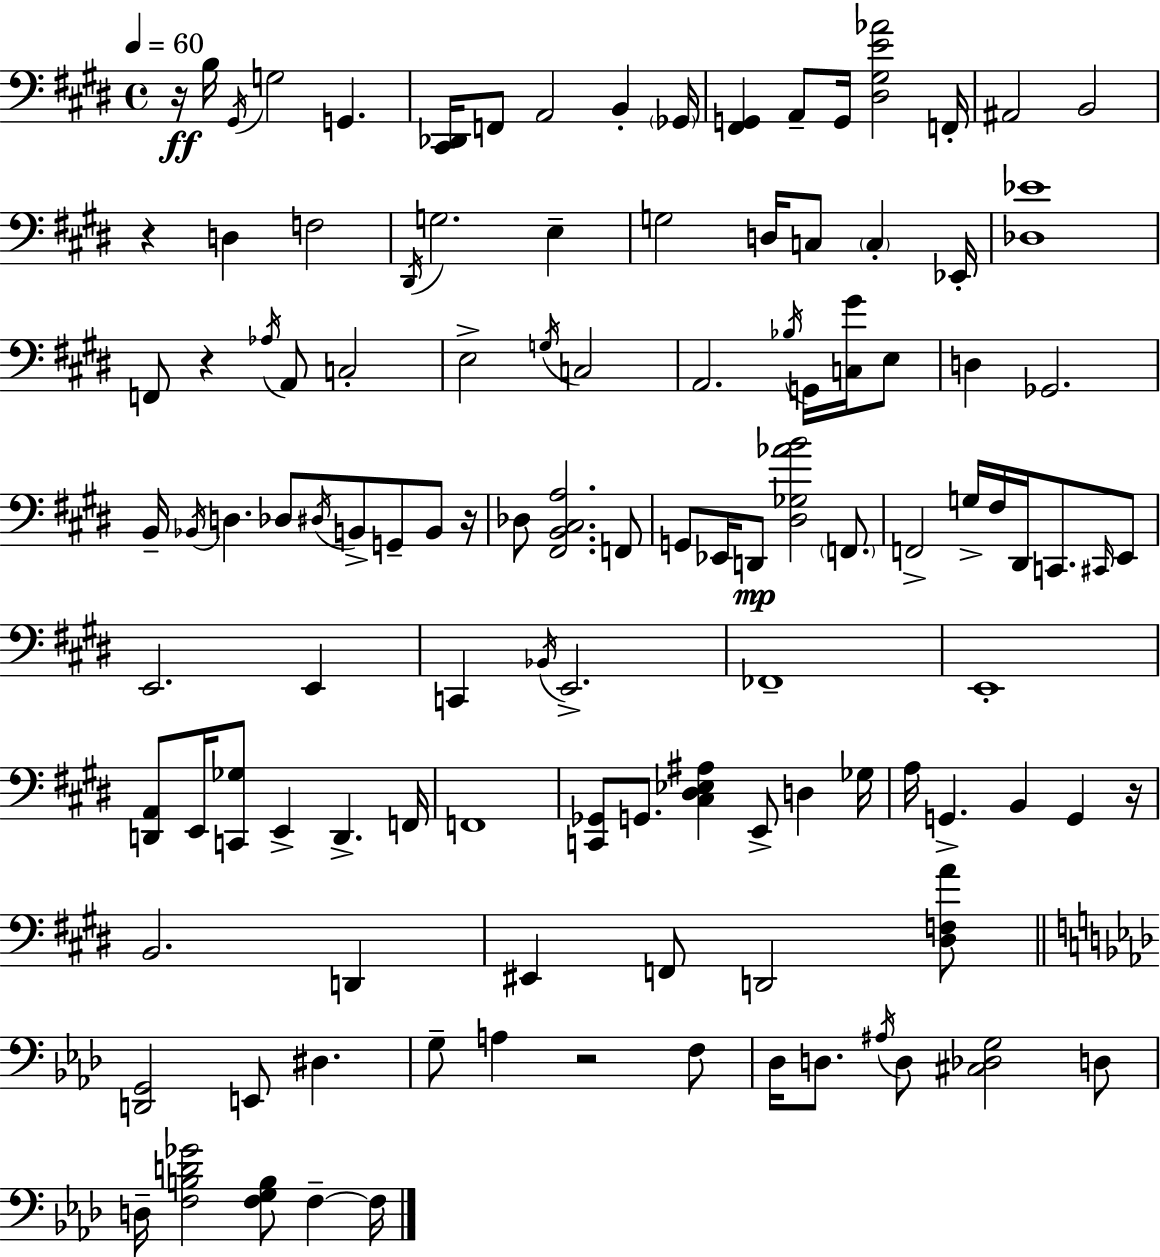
X:1
T:
M:C
L:1/8
Q:1/4=60
K:E clef=bass
!ff!z/2 B,/2 {/G,,/2} =G,4 =G,,3 | [C,,_D,,]/2 =F,, A,,4 .B,,2 _G,,/2 | [F,,=G,,]2 !tenuto!A,, =G,,/2 [D,^G,E_A]4 .=F,,/2 | ^A,,4 B,,4 |
z2 =D,2 =F,4 | {/D,,/2} =G,6 !tenuto!E,2 | =G,4 =D,/2 =C, .=C,2 ._E,,/2 | [_D,_E]8 |
=F,, z2 {/_A,/2} =A,, .=C,4 | !accent!E,4 {/=G,/2} =C,4 | A,,6 {/_B,/2} =G,,/2 [=C,^G]/2 E, | =D,2 _G,,6 |
!tenuto!B,,/2 {/_B,,/2} =D,3 _D, {/^D,/2} !accent!=B,, !tenuto!=G,, =B,, z/2 | _D, [F,,B,,C,A,]6 =F,, | =G,, _E,,/2 !mp!=D,, [^D,_G,_AB]4 =F,,3/2 | !accent!=F,,4 !accent!=G,/2 ^F,/2 D,,/2 =C,,3/2 {^C,,/2} E,, |
E,,6 E,,2 | =C,,2 {/_B,,/2} !accent!E,,6 | !tenuto!_F,,8 | .E,,8 |
[=D,,A,,] E,,/2 [=C,,_G,] !accent!E,,2 !accent!=D,,3 =F,,/2 | =F,,8 | [=C,,_G,,] =G,,3/2 [^C,D,_E,^A,]2 !accent!=E,, =D,2 _G,/2 | A,/2 !accent!=G,,3 B,,2 =G,,2 z/2 |
B,,6 =D,,2 | ^E,,2 =F,, =D,,4 [^D,=F,A] ||
K:Fm clef=bass
[=D,,G,,]4 =E,, ^D,3 | !tenuto!G, =A,2 z4 F, | D,/2 =D,3/2 {/^A,/2} =D, [^C,_D,G,]4 =D, | !tenuto!=D,/2 [F,=B,=D_G]4 [F,=G,=B,] !tenuto!F,2- F,/2 |]